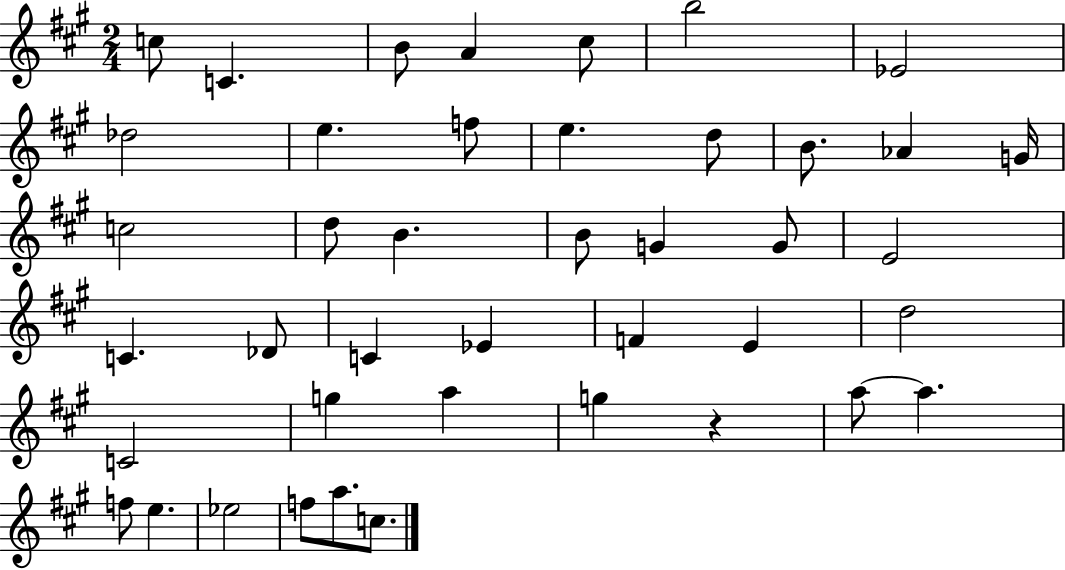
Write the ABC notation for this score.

X:1
T:
M:2/4
L:1/8
K:A
=c =C3 | B A2 c | b4 | _E4 |
_d4 | e3 =f | e3 d | B3/2 _A2 =G/2 |
=c4 | d B3 | B =G2 =G | E4 |
=C3 _D | =C2 _E2 | =F2 E2 | d4 |
=C4 | =g2 a2 | =g2 z2 | a- a3 |
=f e3 | _e4 | =f a3/2 =c3/2 |]